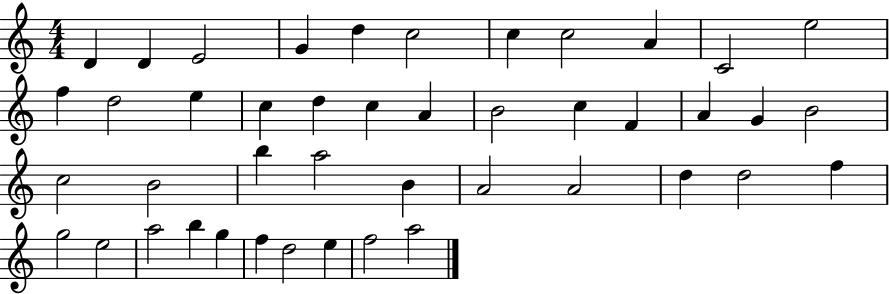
{
  \clef treble
  \numericTimeSignature
  \time 4/4
  \key c \major
  d'4 d'4 e'2 | g'4 d''4 c''2 | c''4 c''2 a'4 | c'2 e''2 | \break f''4 d''2 e''4 | c''4 d''4 c''4 a'4 | b'2 c''4 f'4 | a'4 g'4 b'2 | \break c''2 b'2 | b''4 a''2 b'4 | a'2 a'2 | d''4 d''2 f''4 | \break g''2 e''2 | a''2 b''4 g''4 | f''4 d''2 e''4 | f''2 a''2 | \break \bar "|."
}